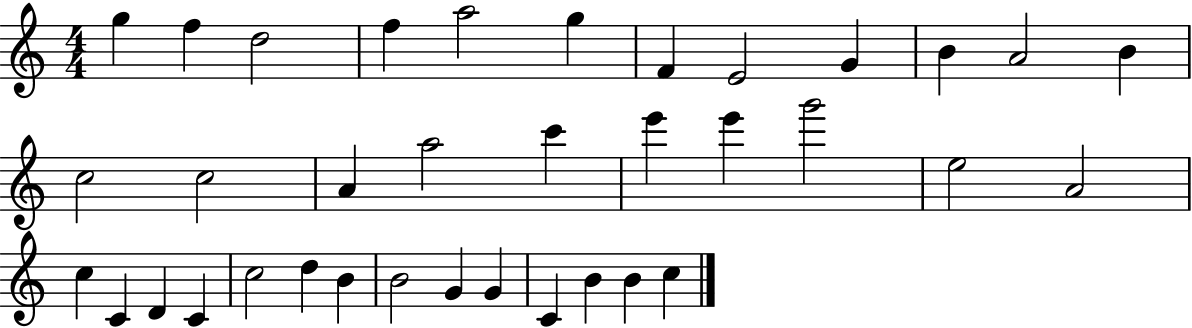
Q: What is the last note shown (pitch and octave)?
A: C5